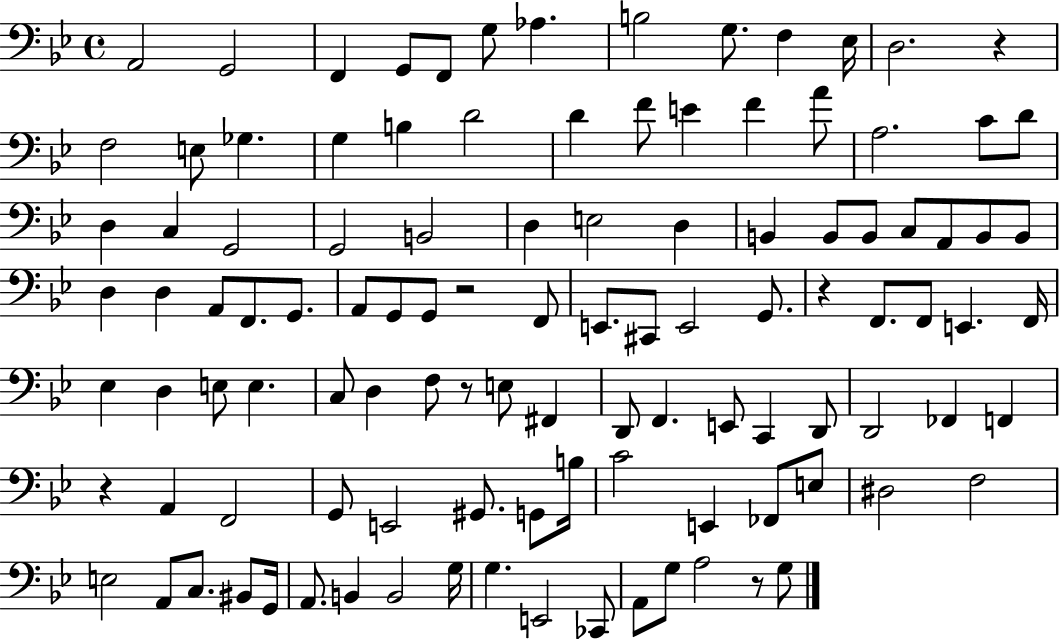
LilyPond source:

{
  \clef bass
  \time 4/4
  \defaultTimeSignature
  \key bes \major
  a,2 g,2 | f,4 g,8 f,8 g8 aes4. | b2 g8. f4 ees16 | d2. r4 | \break f2 e8 ges4. | g4 b4 d'2 | d'4 f'8 e'4 f'4 a'8 | a2. c'8 d'8 | \break d4 c4 g,2 | g,2 b,2 | d4 e2 d4 | b,4 b,8 b,8 c8 a,8 b,8 b,8 | \break d4 d4 a,8 f,8. g,8. | a,8 g,8 g,8 r2 f,8 | e,8. cis,8 e,2 g,8. | r4 f,8. f,8 e,4. f,16 | \break ees4 d4 e8 e4. | c8 d4 f8 r8 e8 fis,4 | d,8 f,4. e,8 c,4 d,8 | d,2 fes,4 f,4 | \break r4 a,4 f,2 | g,8 e,2 gis,8. g,8 b16 | c'2 e,4 fes,8 e8 | dis2 f2 | \break e2 a,8 c8. bis,8 g,16 | a,8. b,4 b,2 g16 | g4. e,2 ces,8 | a,8 g8 a2 r8 g8 | \break \bar "|."
}